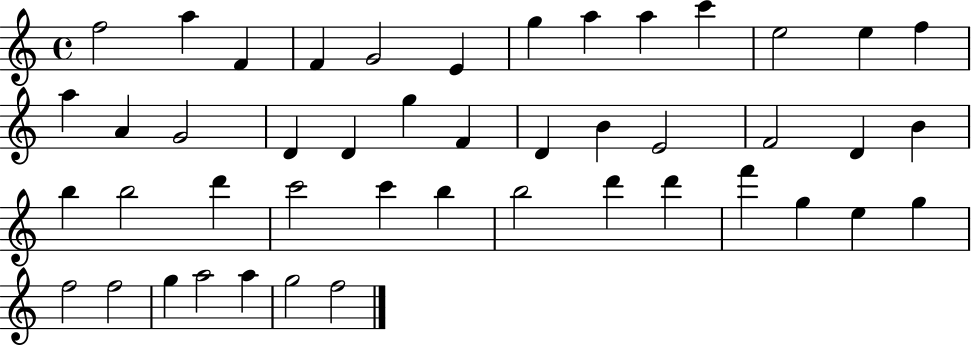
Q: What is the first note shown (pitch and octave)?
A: F5